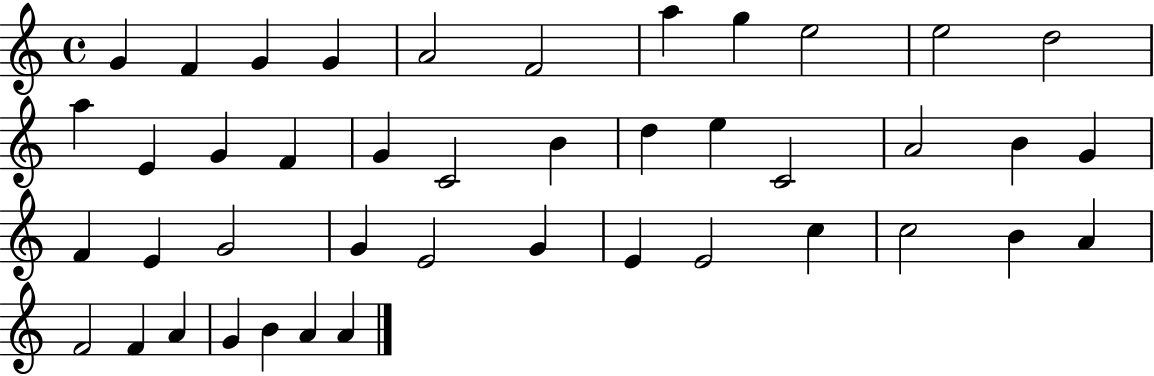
G4/q F4/q G4/q G4/q A4/h F4/h A5/q G5/q E5/h E5/h D5/h A5/q E4/q G4/q F4/q G4/q C4/h B4/q D5/q E5/q C4/h A4/h B4/q G4/q F4/q E4/q G4/h G4/q E4/h G4/q E4/q E4/h C5/q C5/h B4/q A4/q F4/h F4/q A4/q G4/q B4/q A4/q A4/q